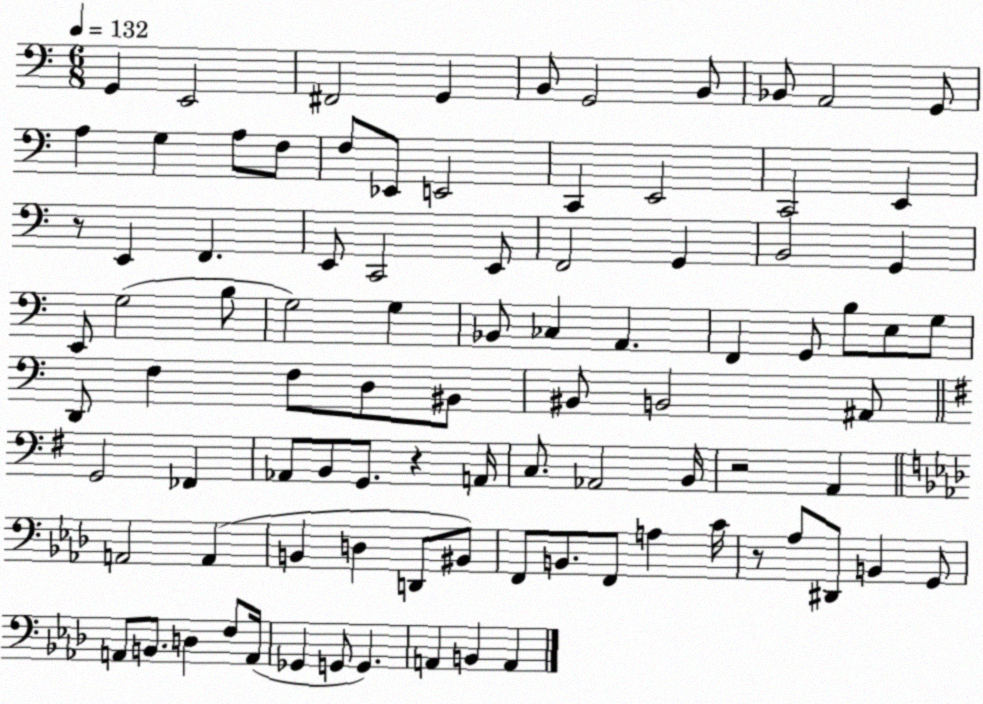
X:1
T:
M:6/8
L:1/8
Q:1/4=132
K:C clef=bass
G,,2 E,,4 | ^F,,4 G,,2 | B,, G,,4 B,, | _B,, A,,4 G,, |
A,2 G,2 A, F, | F, _E,, =E,,4 | C,,2 E,,4 | C,,4 E,,2 |
z E,,2 F,,3 | E,, C,,4 E,, | F,,4 G,,2 | B,,4 G,,2 |
E,, (G,4 B, | G,4) G,2 | _B,, _C,2 A,,3 | F,,2 G,, B, E, G, |
D,, F,2 F, D, ^B,, | ^B,, =B,,4 ^A,, ||
K:G clef=bass
G,,4 _F,,2 | _A,, B,, G,,3/2 z2 =A,,/2 | C,3/2 _A,,4 B,,/2 | z4 A,,2 ||
K:Ab clef=bass
=A,,4 (=A,,2 | =B,,2 =D,2 =D,, ^B,,) | F,, =B,,3/2 F,, =A,2 C/2 | z A, ^D,, =B,,2 G,, |
=A,, =B,,3/2 =D,2 F, (=A,,/2 | _G,,2 =G,, =G,,3) | =A,,2 =B,,2 =A,,2 |]